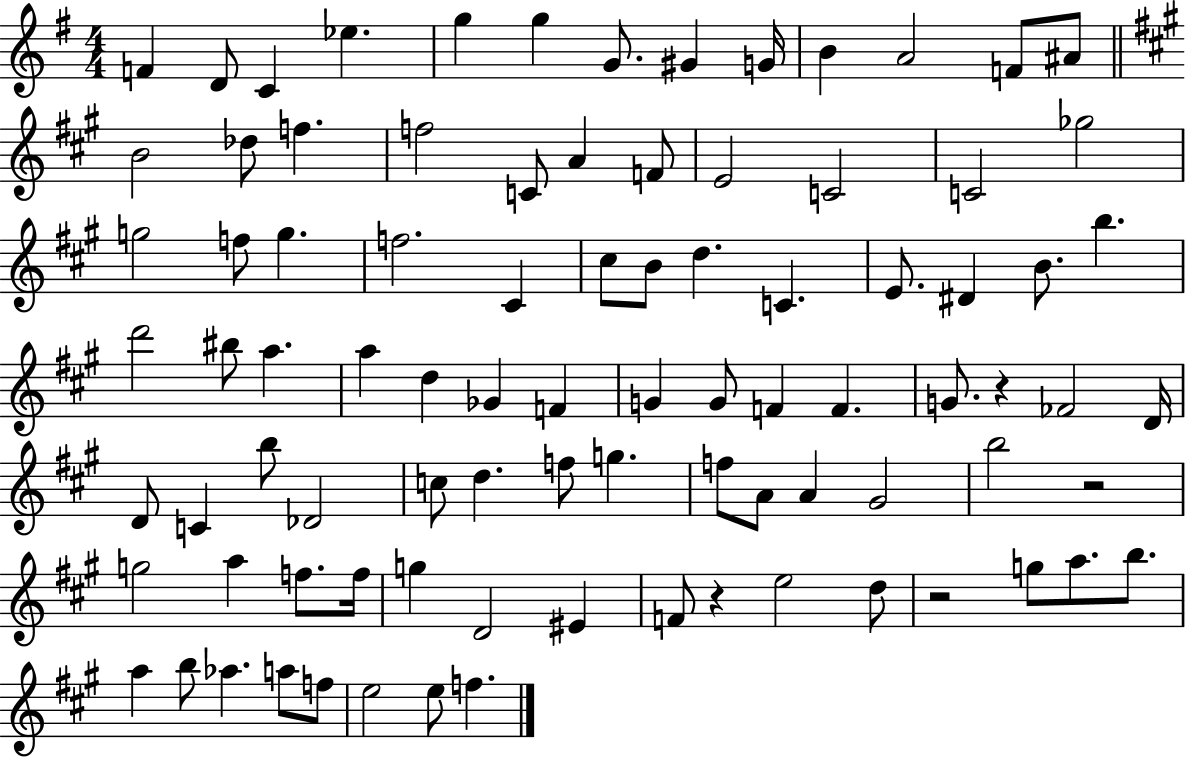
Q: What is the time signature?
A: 4/4